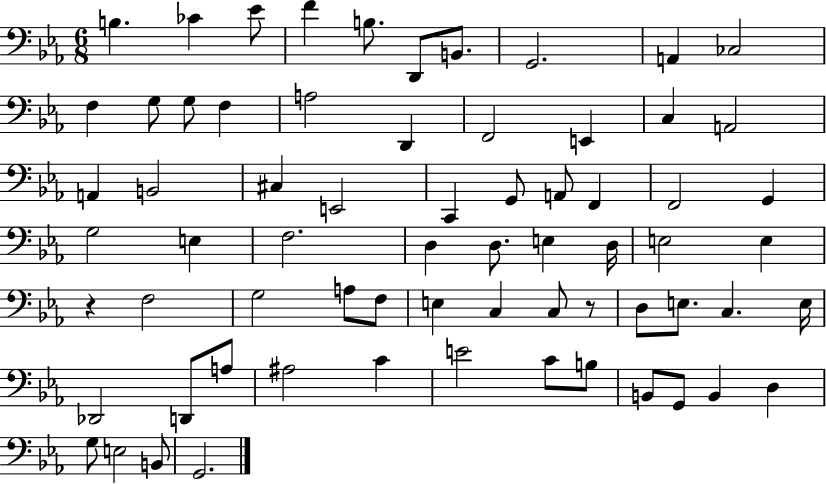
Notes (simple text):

B3/q. Cb4/q Eb4/e F4/q B3/e. D2/e B2/e. G2/h. A2/q Cb3/h F3/q G3/e G3/e F3/q A3/h D2/q F2/h E2/q C3/q A2/h A2/q B2/h C#3/q E2/h C2/q G2/e A2/e F2/q F2/h G2/q G3/h E3/q F3/h. D3/q D3/e. E3/q D3/s E3/h E3/q R/q F3/h G3/h A3/e F3/e E3/q C3/q C3/e R/e D3/e E3/e. C3/q. E3/s Db2/h D2/e A3/e A#3/h C4/q E4/h C4/e B3/e B2/e G2/e B2/q D3/q G3/e E3/h B2/e G2/h.